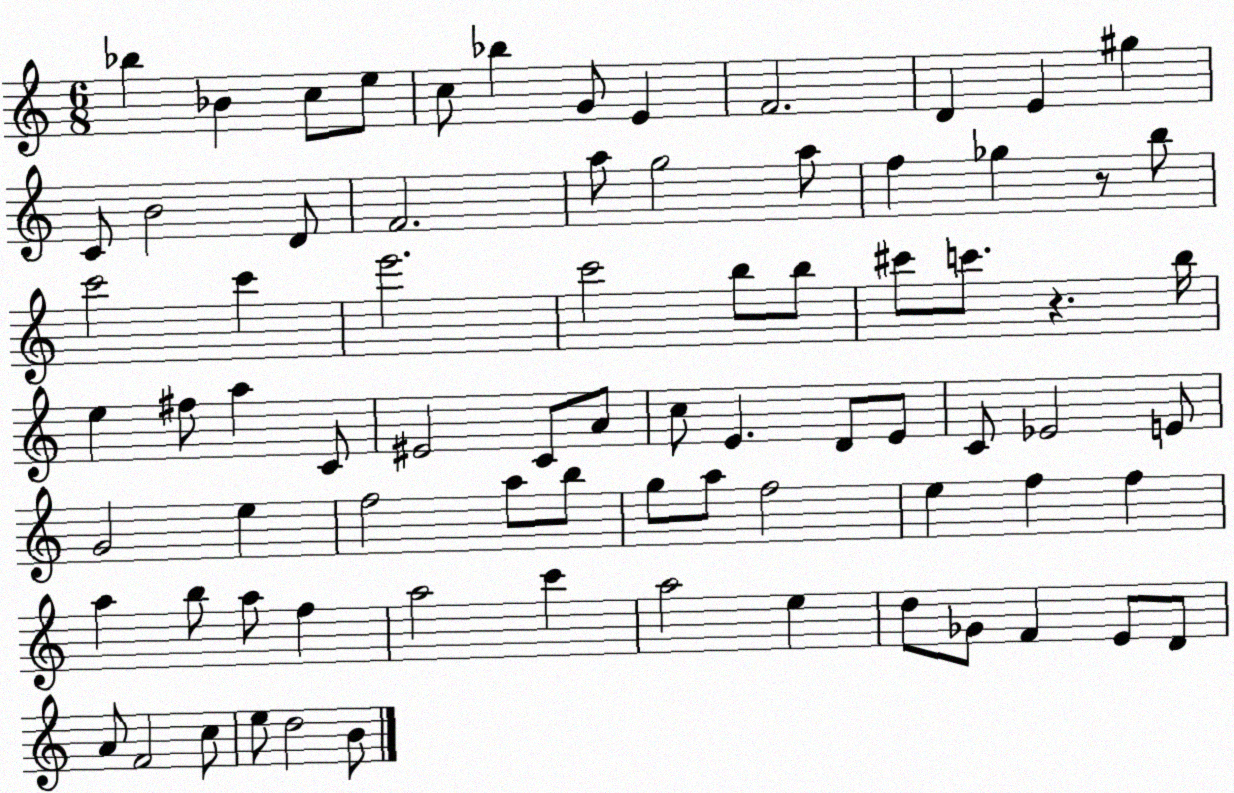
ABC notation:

X:1
T:
M:6/8
L:1/8
K:C
_b2 _B2 c e | c _b2 G E2 | F6 | D2 E2 ^g2 |
C B4 D | F6 | a g4 a | f2 _g2 z b |
c'4 c'2 | e'6 | c'4 b b | ^c' =c'3/2 z3 b/2 |
e2 ^f a2 C | ^E4 C A | c E3 D E | C _E4 =E |
G4 e2 | f4 a b | g a f4 | e2 f2 f2 |
a2 b a f2 | a4 c'2 | a4 e2 | d _G F2 E D |
A F4 c | e d4 B |]